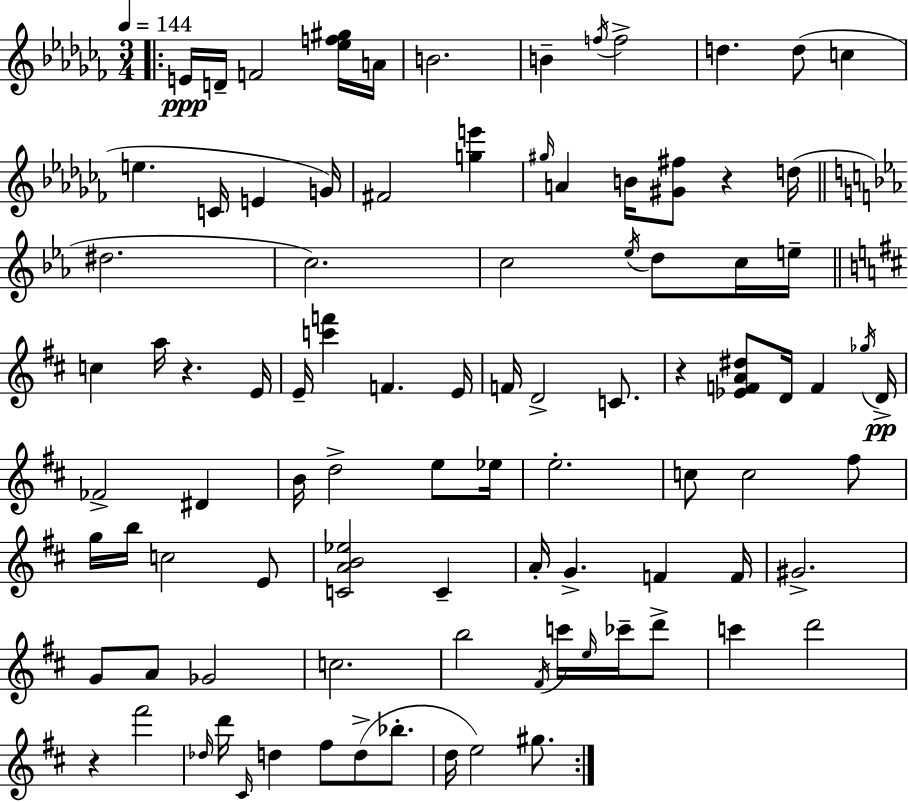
{
  \clef treble
  \numericTimeSignature
  \time 3/4
  \key aes \minor
  \tempo 4 = 144
  \repeat volta 2 { \bar ".|:" e'16\ppp d'16-- f'2 <ees'' f'' gis''>16 a'16 | b'2. | b'4-- \acciaccatura { f''16 } f''2-> | d''4. d''8( c''4 | \break e''4. c'16 e'4 g'16) | fis'2 <g'' e'''>4 | \grace { gis''16 } a'4 b'16 <gis' fis''>8 r4 d''16( | \bar "||" \break \key c \minor dis''2. | c''2.) | c''2 \acciaccatura { ees''16 } d''8 c''16 e''16-- | \bar "||" \break \key d \major c''4 a''16 r4. e'16 | e'16-- <c''' f'''>4 f'4. e'16 | f'16 d'2-> c'8. | r4 <ees' f' a' dis''>8 d'16 f'4 \acciaccatura { ges''16 }\pp d'16-> | \break fes'2-> dis'4 | b'16 d''2-> e''8 ees''16 | e''2.-. | c''8 c''2 fis''8 | \break g''16 b''16 c''2 e'8 | <c' a' b' ees''>2 c'4-- | a'16-. g'4.-> f'4 f'16 | gis'2.-> | \break g'8 a'8 ges'2 | c''2. | b''2 \acciaccatura { fis'16 } c'''16 \grace { e''16 } ces'''16-- d'''8-> | c'''4 d'''2 | \break r4 fis'''2 | \grace { des''16 } d'''16 \grace { cis'16 } d''4 fis''8 d''8->( bes''8.-. | d''16 e''2) gis''8. | }
}